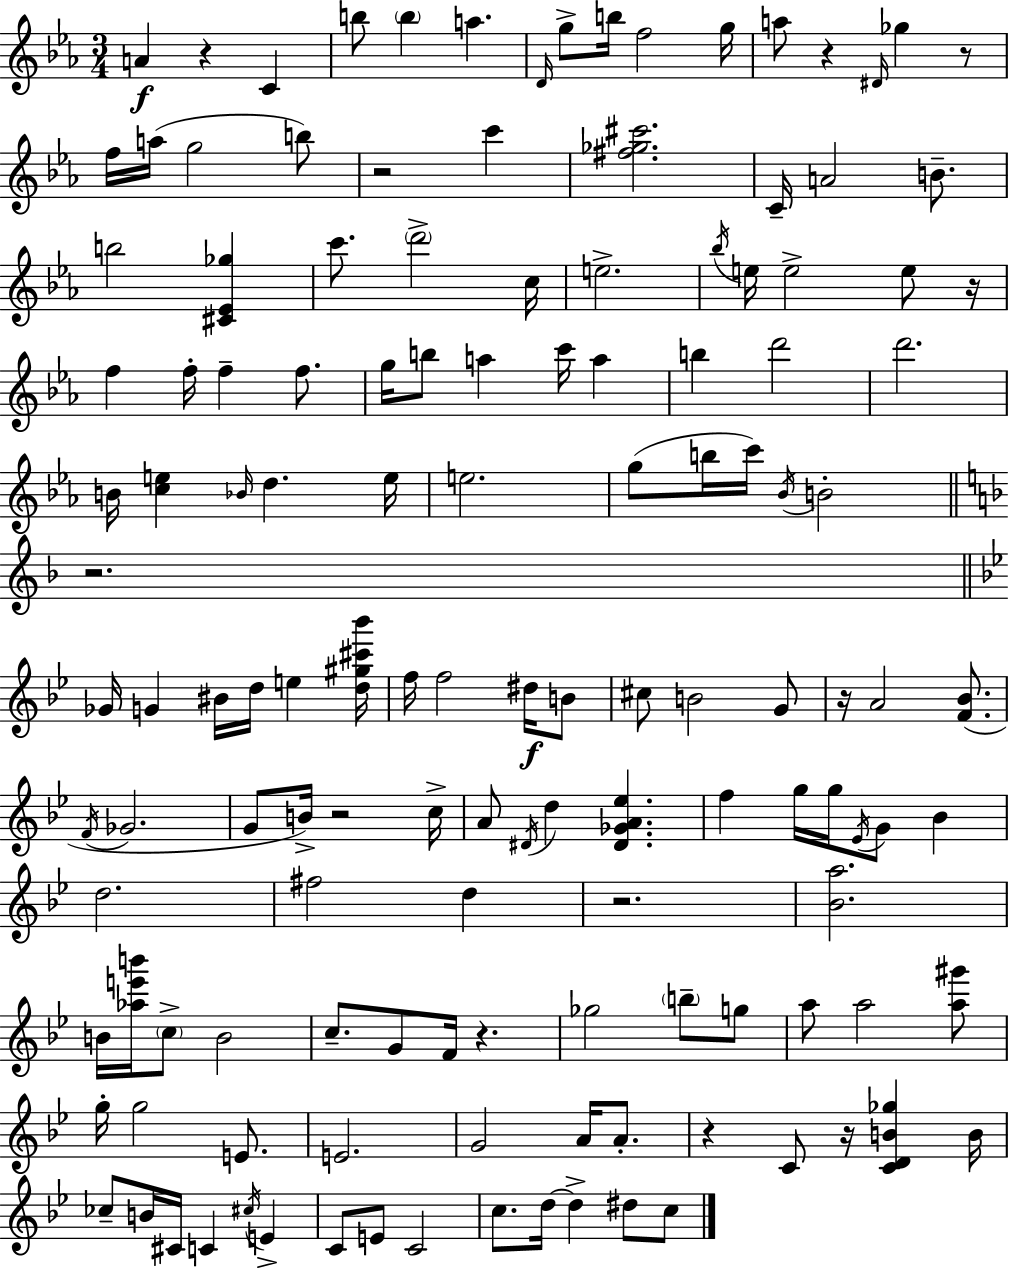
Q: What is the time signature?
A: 3/4